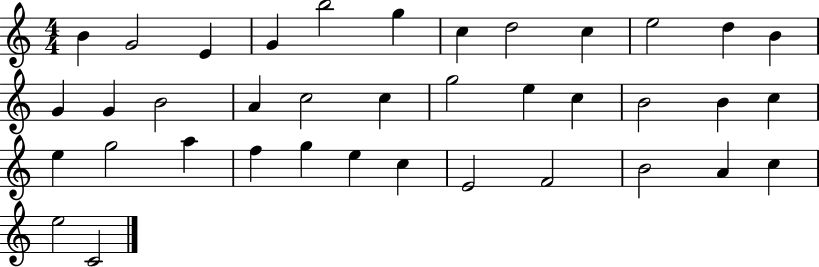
{
  \clef treble
  \numericTimeSignature
  \time 4/4
  \key c \major
  b'4 g'2 e'4 | g'4 b''2 g''4 | c''4 d''2 c''4 | e''2 d''4 b'4 | \break g'4 g'4 b'2 | a'4 c''2 c''4 | g''2 e''4 c''4 | b'2 b'4 c''4 | \break e''4 g''2 a''4 | f''4 g''4 e''4 c''4 | e'2 f'2 | b'2 a'4 c''4 | \break e''2 c'2 | \bar "|."
}